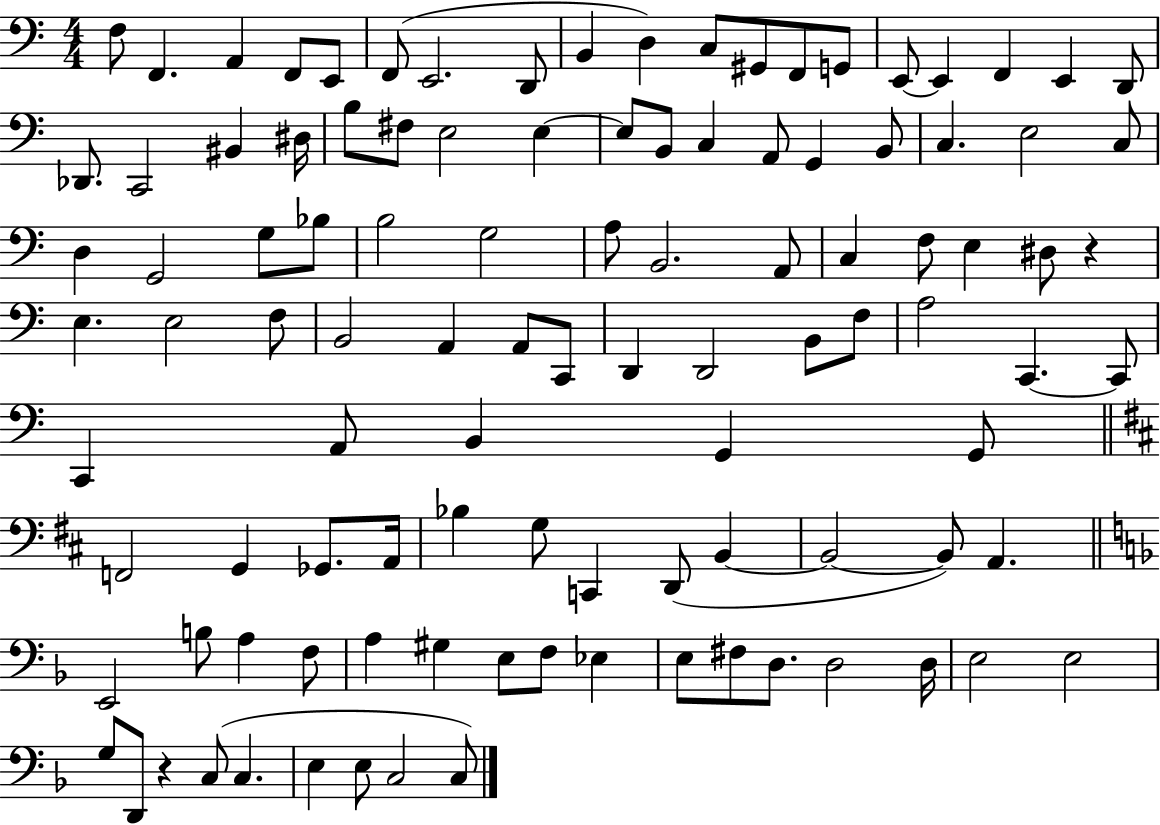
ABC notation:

X:1
T:
M:4/4
L:1/8
K:C clef=bass
F, F,,3 A,,2 F,, E,, | (F,, E,,6 D,, | B,,2 D,2) C, ^G,, F,, =G,, | E,,- E,,2 F,,2 E,,2 D,, |
_D,,3/2 C,,4 ^B,,2 ^D,/2 | B, ^F, E,4 E,2- | E, B,, C,2 A,, G,,2 B,, | C,3 E,4 C, |
D,2 G,,4 G, _B, | B,4 G,4 | A, B,,6 A,, | C,2 F, E,2 ^D, z2 |
E,3 E,4 F, | B,,4 A,,2 A,, C,, | D,,2 D,,4 B,, F, | A,4 C,,3- C,, |
C,,2 A,, B,,2 G,,2 G,, ||
K:D clef=bass
=F,,4 G,,2 _G,,3/2 A,,/2 | _B,2 G, =C,,2 (D,, =B,,2- | B,,4- B,,) A,,3 ||
K:F clef=bass
E,,4 =B, A,2 F, | A,2 ^G,2 E, F, _E,2 | E, ^F, D,3/2 D,4 D,/2 | E,4 E,4 |
G, D,, z2 (C, C,3 | E,2 E, C,4 C,) |]